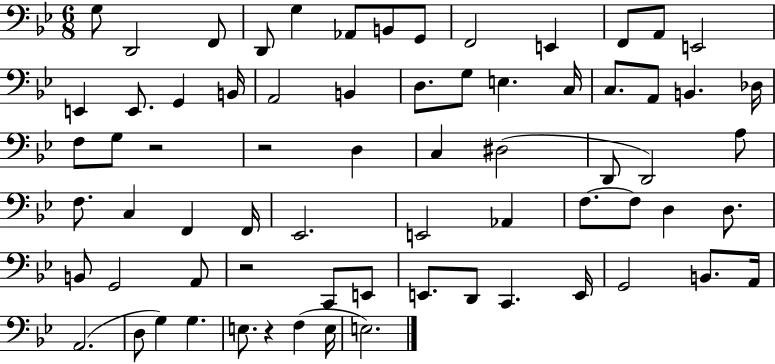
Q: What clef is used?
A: bass